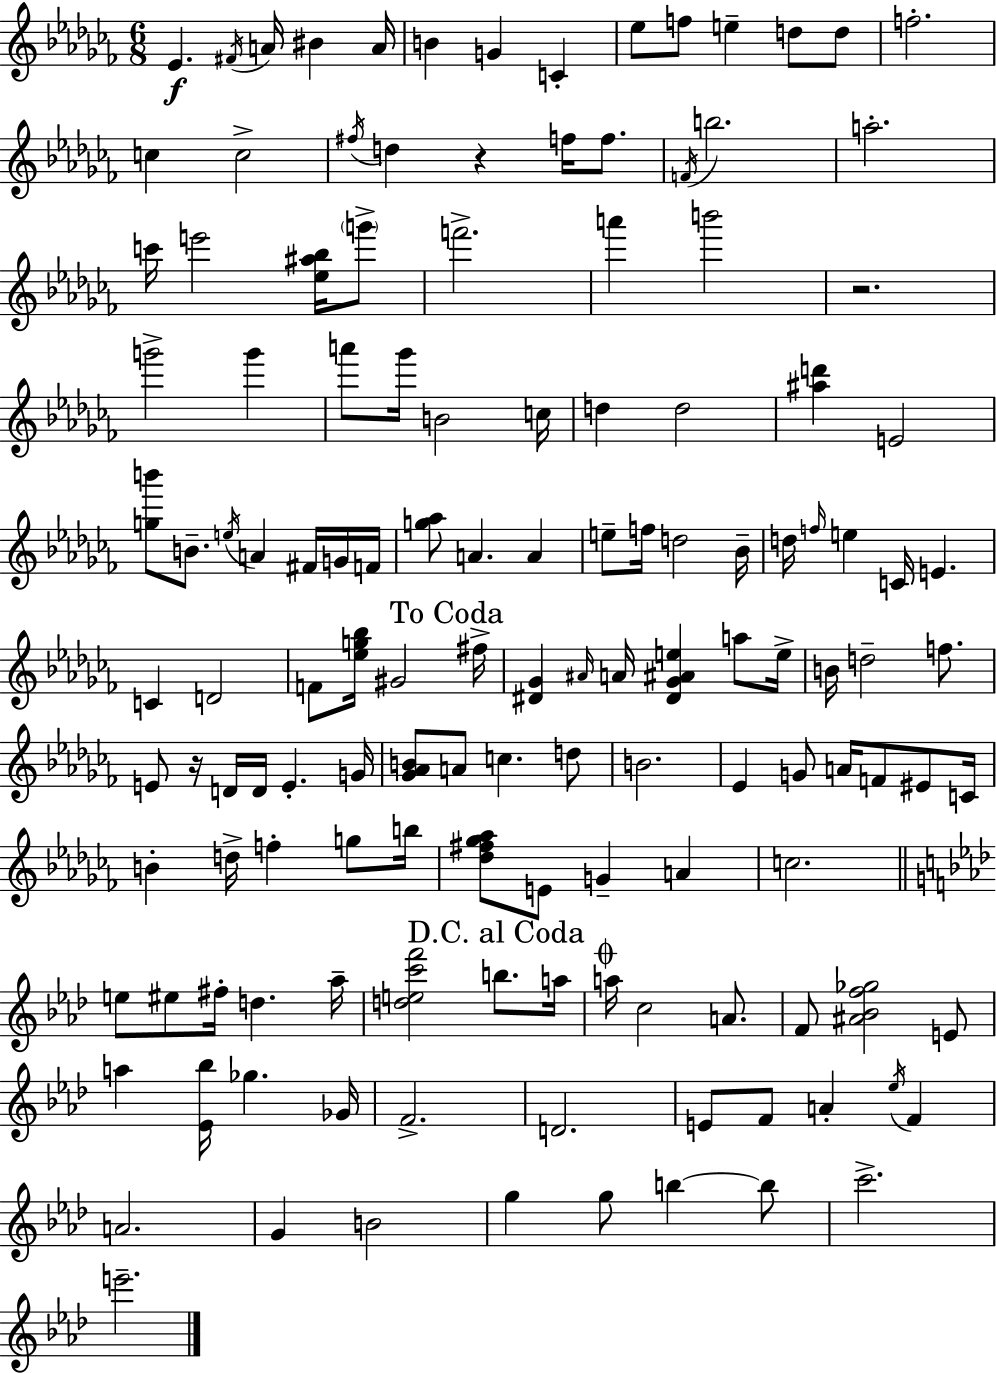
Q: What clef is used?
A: treble